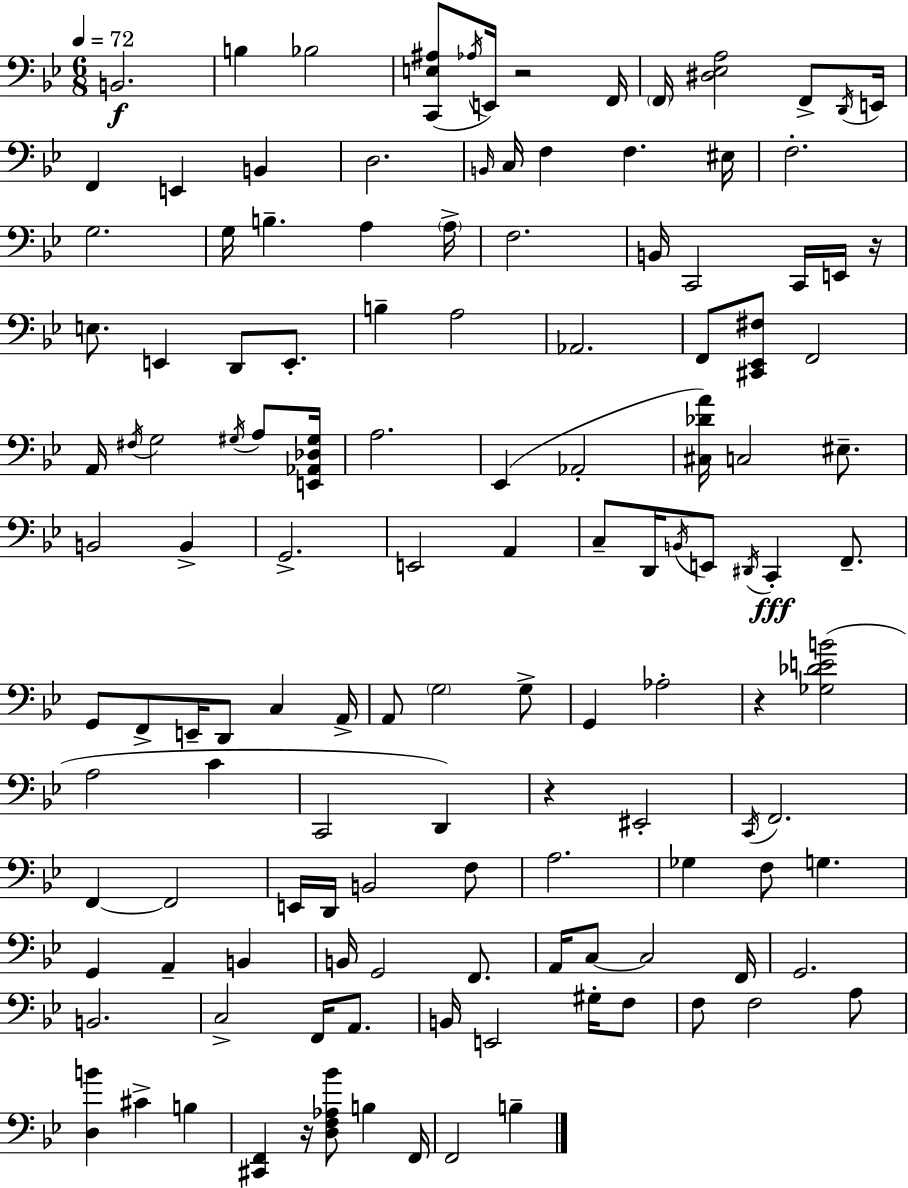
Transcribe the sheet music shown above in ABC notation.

X:1
T:
M:6/8
L:1/8
Q:1/4=72
K:Bb clef=bass
!f!=B,,6 | =B,2 _B,4 | ([C,,=E,^A,] {/_A,/2} =E,,/2) z4 F,,/2 | F,,/2 [^D,E,A,]4 !accent!F,, {/=D,,/2} =E,,/2 |
F,,2 =E,,2 =B,,2 | D,6 | {=B,,/2} C,/2 F,2 F,3 ^E,/2 | .F,6 |
G,6 | G,/2 !tenuto!=B,3 A,2 !accent!A,/2 | F,6 | =B,,/2 C,,4 C,,/2 =E,,/2 z/2 |
=E,3/2 =E,,2 D,, .=E,,3/2 | !tenuto!=B,2 A,4 | _A,,6 | F,, [^C,,E,,^F,] =F,,4 |
A,,/2 {/^F,/2} G,4 {/^G,/2} A, [=E,,_A,,_D,^G,]/2 | A,6 | (E,,2 ._A,,4 | [^C,_DA]/2) =C,4 !tenuto!^E,3/2 |
=B,,4 !accent!=B,,2 | !accent!G,,6 | =E,,4 A,,2 | !tenuto!C, D,,/2 {/=B,,/2} =E,, {/^D,,/2} !fff!.C,,2 !tenuto!F,,3/2 |
G,, !accent!F,, !tenuto!=E,,/2 D,, C,2 !accent!A,,/2 | A,, G,4 !accent!G, | G,,2 ._A,4 | z2 ([_G,_D=E=B]4 |
A,4 C2 | C,,4 D,,2) | z2 .^E,,4 | {/C,,/2} F,,6 |
F,,2- F,,4 | =E,,/2 D,,/2 =B,,4 F, | A,6 | _G,2 F, =G,3 |
G,,2 !tenuto!A,,2 =B,,2 | =B,,/2 G,,4 F,,3/2 | A,,/2 C,- C,4 F,,/2 | G,,6 |
=B,,6 | !accent!C,4 F,,/2 A,,3/2 | =B,,/2 =E,,4 .^G,/2 F, | F, F,4 A, |
[D,=B]2 !accent!^C2 =B,2 | [^C,,F,,]2 z/2 [D,F,_A,B] =B,2 F,,/2 | F,,4 !tenuto!=B,2 |]